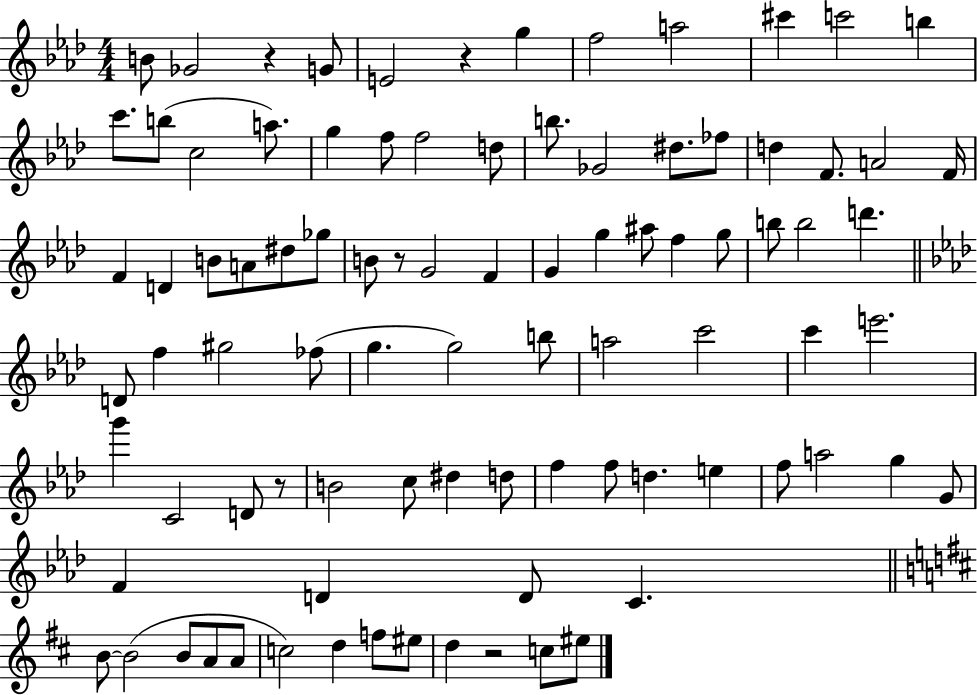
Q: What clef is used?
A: treble